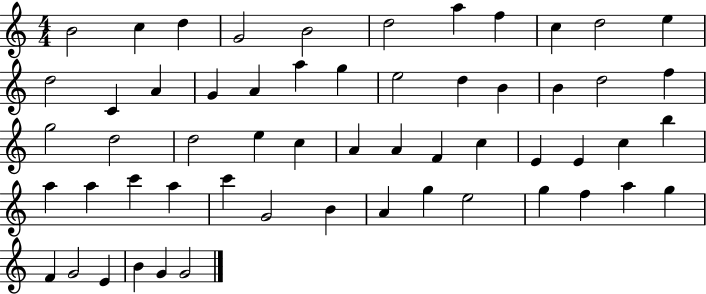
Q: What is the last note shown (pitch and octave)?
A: G4